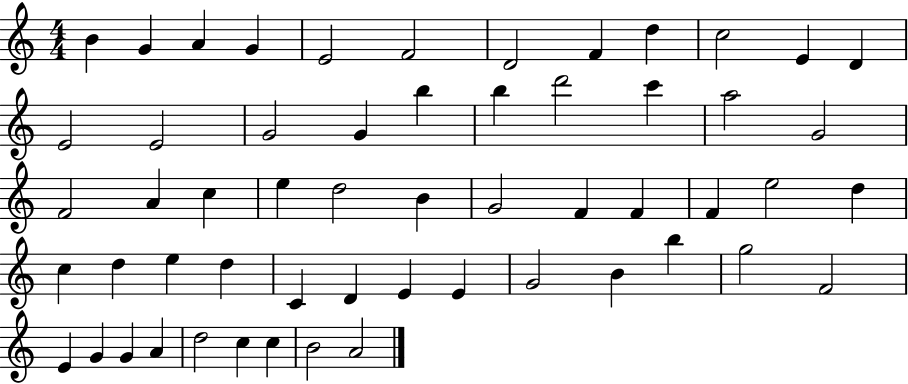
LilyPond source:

{
  \clef treble
  \numericTimeSignature
  \time 4/4
  \key c \major
  b'4 g'4 a'4 g'4 | e'2 f'2 | d'2 f'4 d''4 | c''2 e'4 d'4 | \break e'2 e'2 | g'2 g'4 b''4 | b''4 d'''2 c'''4 | a''2 g'2 | \break f'2 a'4 c''4 | e''4 d''2 b'4 | g'2 f'4 f'4 | f'4 e''2 d''4 | \break c''4 d''4 e''4 d''4 | c'4 d'4 e'4 e'4 | g'2 b'4 b''4 | g''2 f'2 | \break e'4 g'4 g'4 a'4 | d''2 c''4 c''4 | b'2 a'2 | \bar "|."
}